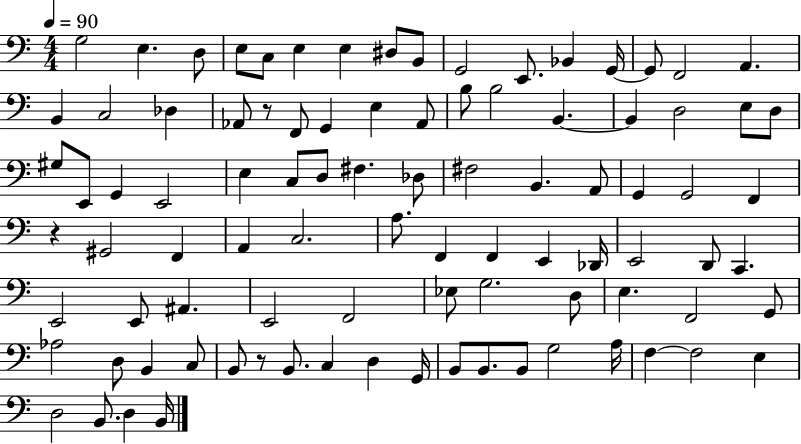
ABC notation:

X:1
T:
M:4/4
L:1/8
Q:1/4=90
K:C clef=bass
G,4 E,3 D, | E, C, E,2 E,2 ^D, B,, | G,,4 E,,3/2 _B,,2 G,,/2- | G,, F,,4 A,,3 |
B,,2 C,4 _D,2 | _A,, z F,, G,,2 E,2 _A,, | B, B,4 B,,3- | B,,2 D,4 E, D, |
^G, E,, =G,,2 E,,4 | E,2 C, D, ^F,3 _D, | ^F,4 B,,3 A,, | G,,2 G,,4 F,,2 |
z2 ^G,,4 F,,2 | A,,2 C,6 | A,3/2 F,,2 F,,2 E,,2 _D,,/2 | E,,4 D,, C,,3 |
E,,4 E,, ^A,,3 | E,,4 F,,4 | _E, G,6 D, | E,3 F,,4 G,, |
_A,4 D, B,,2 C, | B,, z B,,3/2 C,2 D,2 G,,/2 | B,, B,,3/2 B,, G,4 A,/2 | F,2- F,4 E,2 |
D,4 B,,3/2 D,2 B,,/2 |]